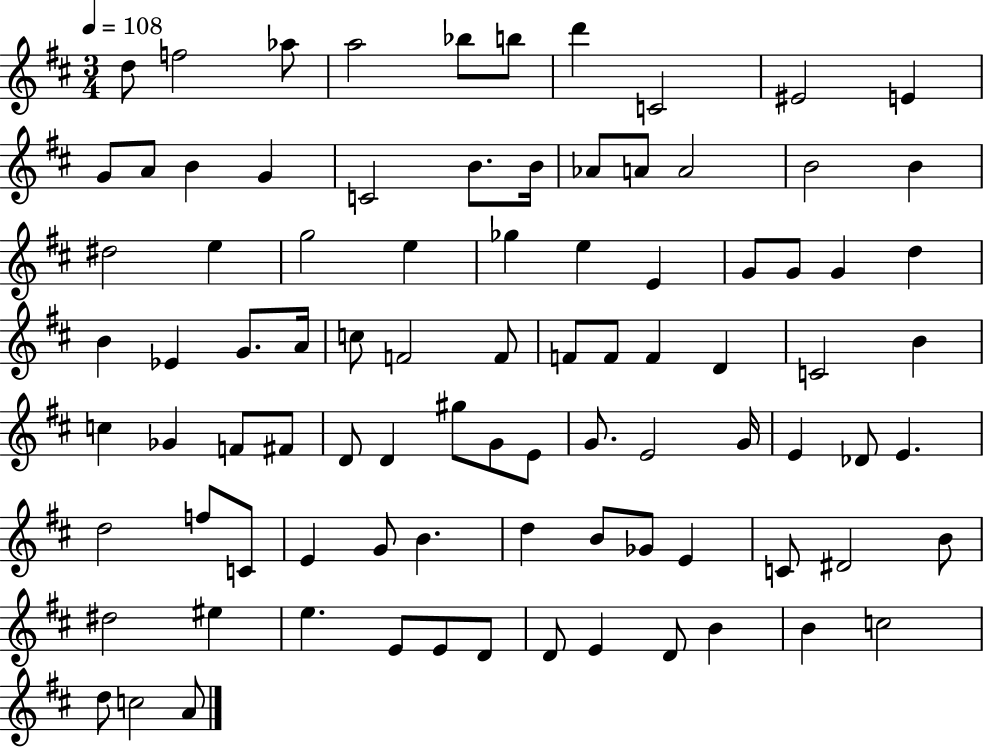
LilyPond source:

{
  \clef treble
  \numericTimeSignature
  \time 3/4
  \key d \major
  \tempo 4 = 108
  d''8 f''2 aes''8 | a''2 bes''8 b''8 | d'''4 c'2 | eis'2 e'4 | \break g'8 a'8 b'4 g'4 | c'2 b'8. b'16 | aes'8 a'8 a'2 | b'2 b'4 | \break dis''2 e''4 | g''2 e''4 | ges''4 e''4 e'4 | g'8 g'8 g'4 d''4 | \break b'4 ees'4 g'8. a'16 | c''8 f'2 f'8 | f'8 f'8 f'4 d'4 | c'2 b'4 | \break c''4 ges'4 f'8 fis'8 | d'8 d'4 gis''8 g'8 e'8 | g'8. e'2 g'16 | e'4 des'8 e'4. | \break d''2 f''8 c'8 | e'4 g'8 b'4. | d''4 b'8 ges'8 e'4 | c'8 dis'2 b'8 | \break dis''2 eis''4 | e''4. e'8 e'8 d'8 | d'8 e'4 d'8 b'4 | b'4 c''2 | \break d''8 c''2 a'8 | \bar "|."
}